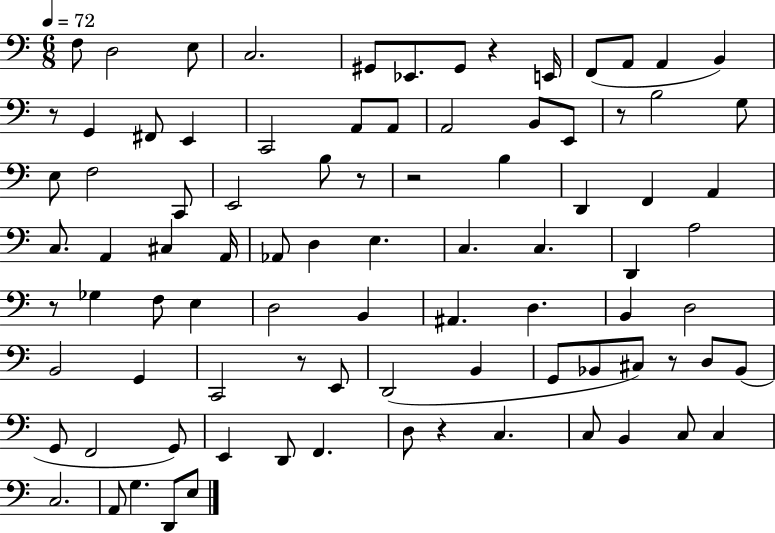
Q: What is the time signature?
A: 6/8